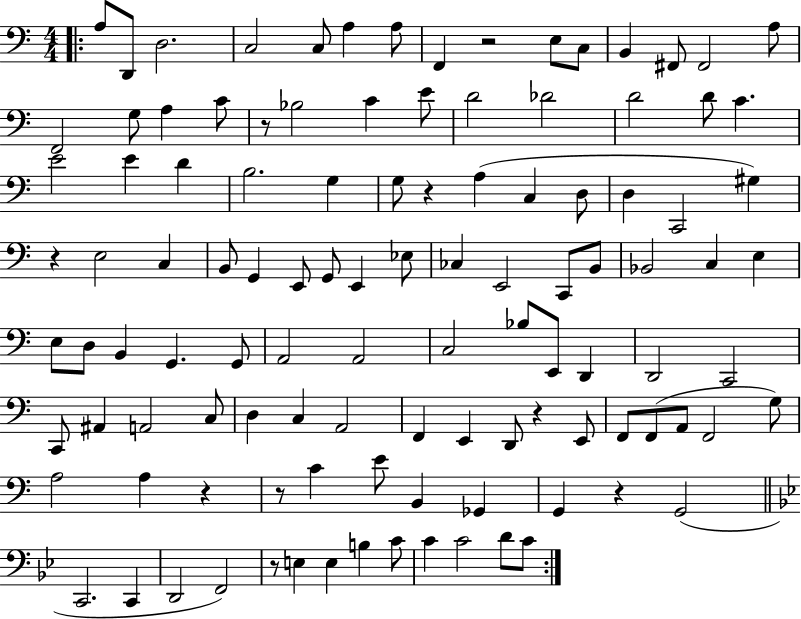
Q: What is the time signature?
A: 4/4